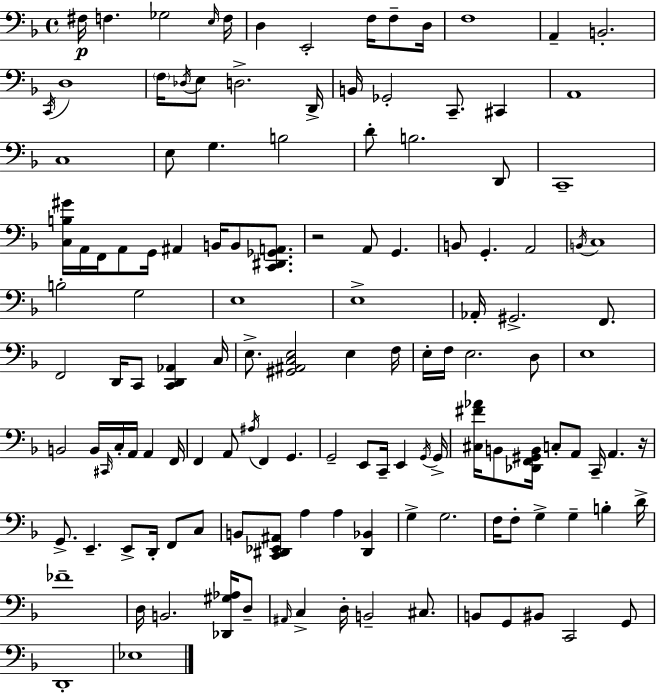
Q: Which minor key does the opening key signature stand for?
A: D minor